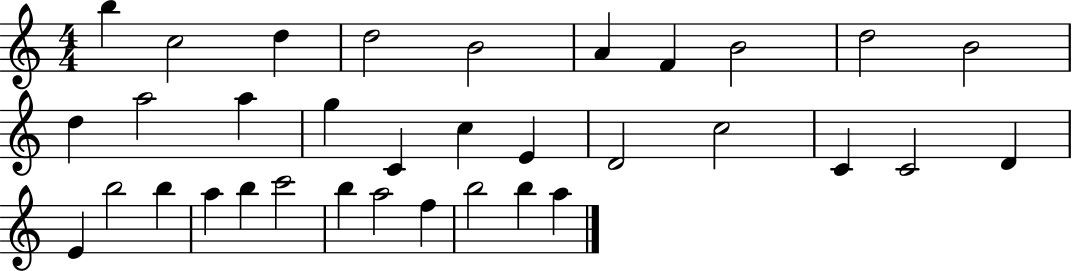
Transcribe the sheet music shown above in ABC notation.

X:1
T:
M:4/4
L:1/8
K:C
b2 c4 d2 | d4 B4 | A2 F2 B4 | d4 B4 |
d2 a4 a2 | g2 C2 c2 E2 | D4 c4 | C2 C4 D2 |
E2 b4 b2 | a2 b2 c'4 | b2 a4 f2 | b4 b2 a2 |]